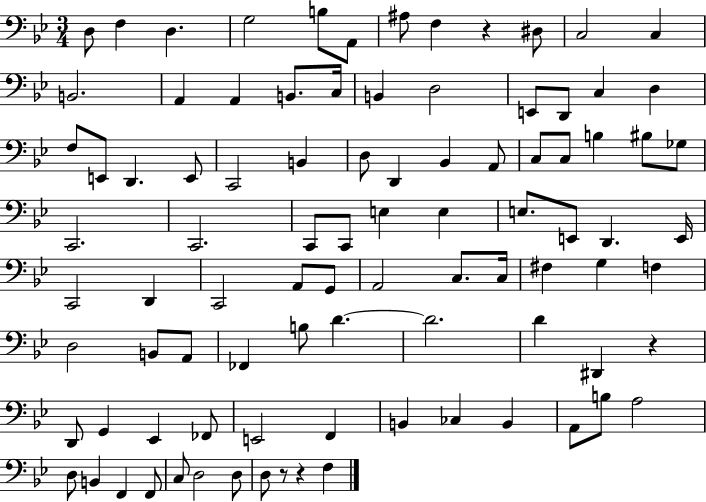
{
  \clef bass
  \numericTimeSignature
  \time 3/4
  \key bes \major
  d8 f4 d4. | g2 b8 a,8 | ais8 f4 r4 dis8 | c2 c4 | \break b,2. | a,4 a,4 b,8. c16 | b,4 d2 | e,8 d,8 c4 d4 | \break f8 e,8 d,4. e,8 | c,2 b,4 | d8 d,4 bes,4 a,8 | c8 c8 b4 bis8 ges8 | \break c,2. | c,2. | c,8 c,8 e4 e4 | e8. e,8 d,4. e,16 | \break c,2 d,4 | c,2 a,8 g,8 | a,2 c8. c16 | fis4 g4 f4 | \break d2 b,8 a,8 | fes,4 b8 d'4.~ | d'2. | d'4 dis,4 r4 | \break d,8 g,4 ees,4 fes,8 | e,2 f,4 | b,4 ces4 b,4 | a,8 b8 a2 | \break d8 b,4 f,4 f,8 | c8 d2 d8 | d8 r8 r4 f4 | \bar "|."
}